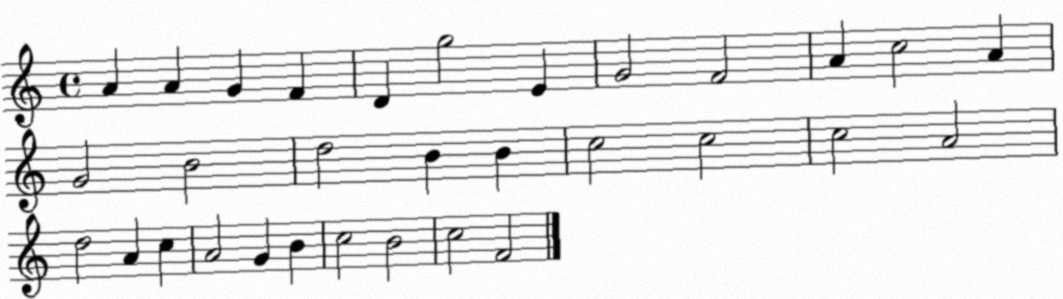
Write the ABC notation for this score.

X:1
T:
M:C
L:1/8
K:C
A2 A2 G2 F2 | D2 g4 E2 | G4 F4 | A2 c4 A2 |
G4 B4 | d4 B2 B2 | c4 c4 | c4 A4 |
d4 A2 c2 | A4 G2 B2 | c4 B4 | c4 F4 |]